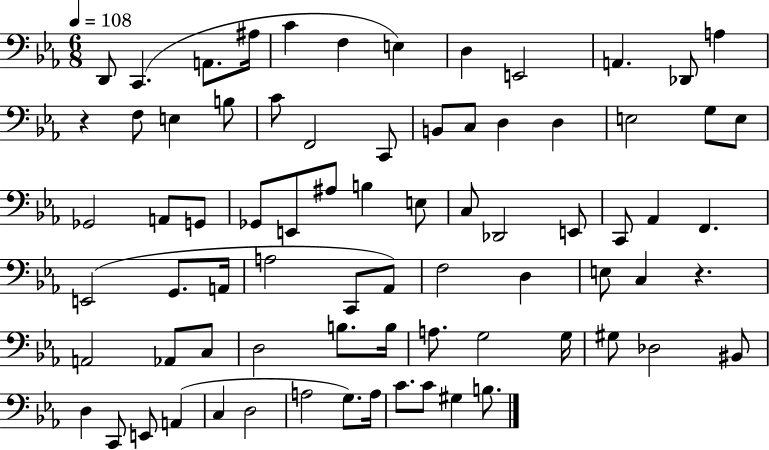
X:1
T:
M:6/8
L:1/8
Q:1/4=108
K:Eb clef=bass
D,, (C,,3 =A,,3/2 ^A,/2 | C2 F,2 =E,2) | D,2 =E,,4 | =A,,3 _D,, =A,2 |
z2 F, =E,2 =B, | C F,,4 C,, | =B,, C, D,2 D,2 | =E,4 G, =E, |
_G,,4 =A,, =G,, | _G,, =E,, ^A, =B,2 =E, | C, _D,,4 =E,, | C,, A,,2 F,,3 |
(=E,,4 G,,3/2 =A,,/2 | =A,4 C,, _A,,) | F,4 D,2 | =E, C,2 z3 |
=A,,4 _A,, C, | D,4 =B,3/2 =B,/2 | =A,3/2 G,4 G,/2 | ^G, _D,4 ^B,, |
D,2 C,, =E,, (=A,,2 | C,2 D,4 | =A,4 G,3/2) =A,/2 | C3/2 C ^G,2 =B,3/2 |]